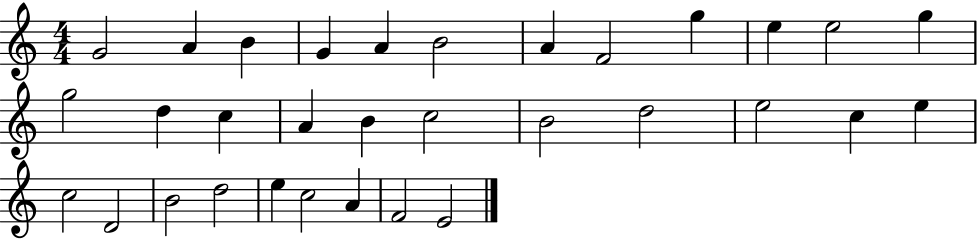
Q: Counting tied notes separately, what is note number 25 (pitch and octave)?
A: D4